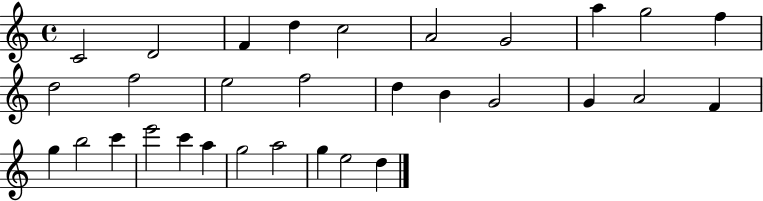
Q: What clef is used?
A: treble